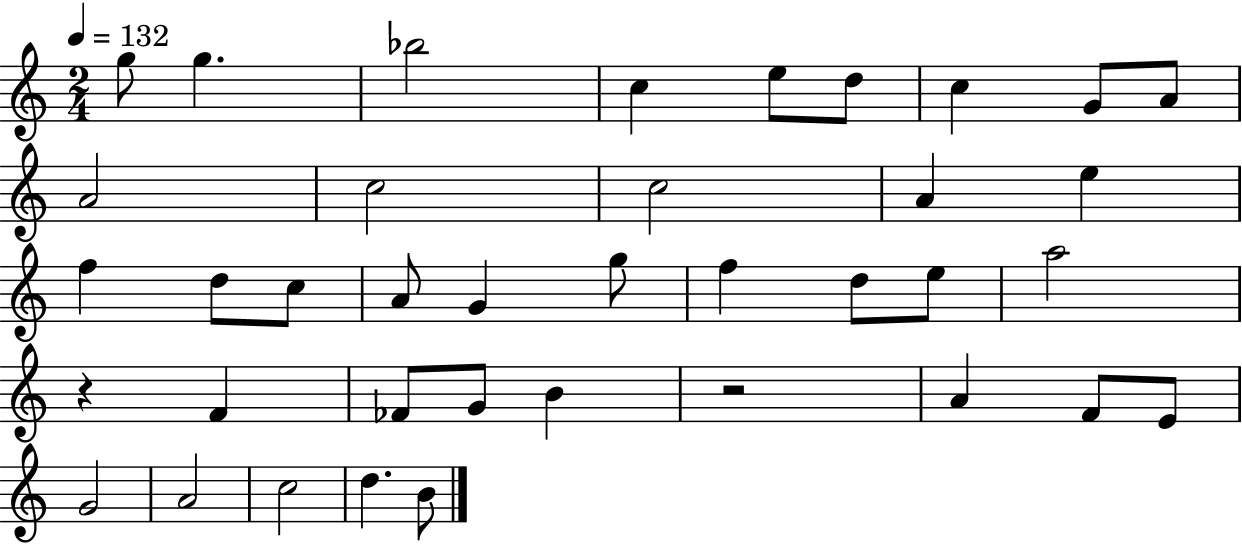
G5/e G5/q. Bb5/h C5/q E5/e D5/e C5/q G4/e A4/e A4/h C5/h C5/h A4/q E5/q F5/q D5/e C5/e A4/e G4/q G5/e F5/q D5/e E5/e A5/h R/q F4/q Fb4/e G4/e B4/q R/h A4/q F4/e E4/e G4/h A4/h C5/h D5/q. B4/e